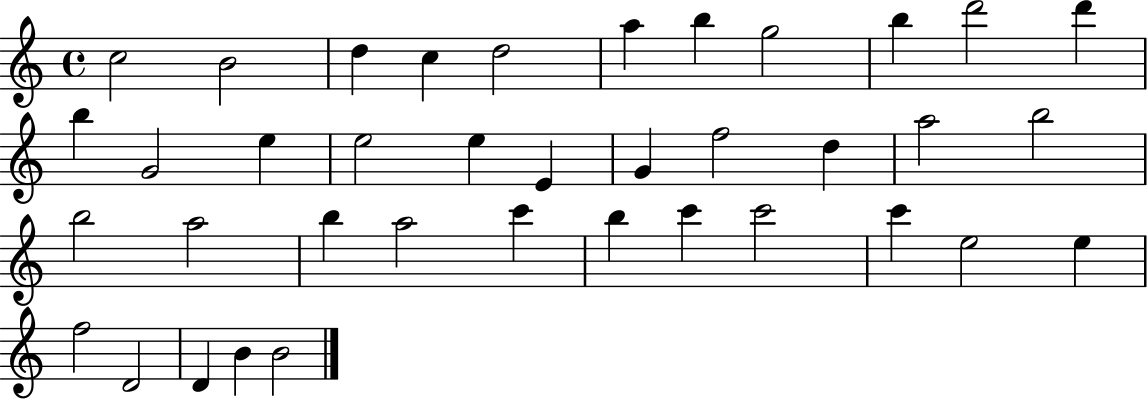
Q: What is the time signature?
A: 4/4